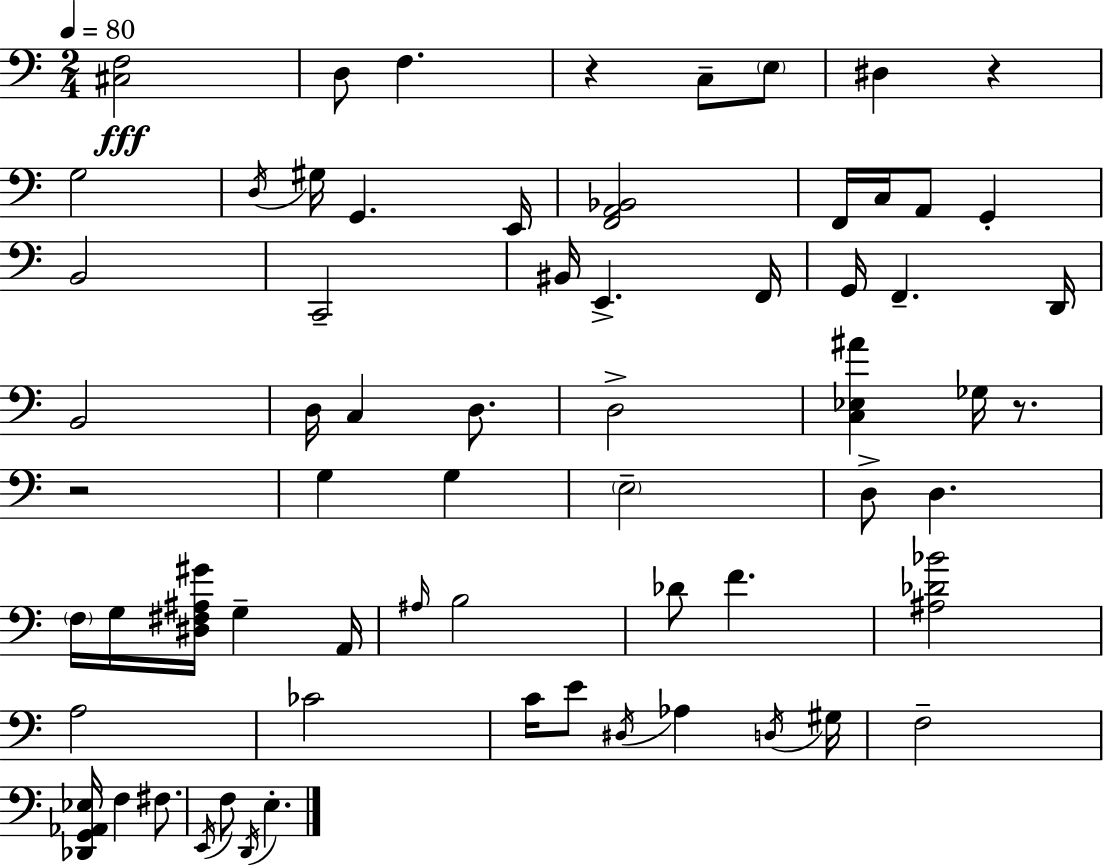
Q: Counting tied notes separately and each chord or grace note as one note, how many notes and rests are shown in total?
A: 66